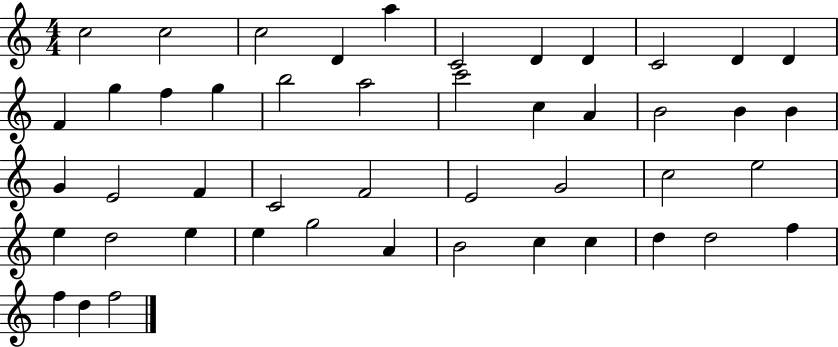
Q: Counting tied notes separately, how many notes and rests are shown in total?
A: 47